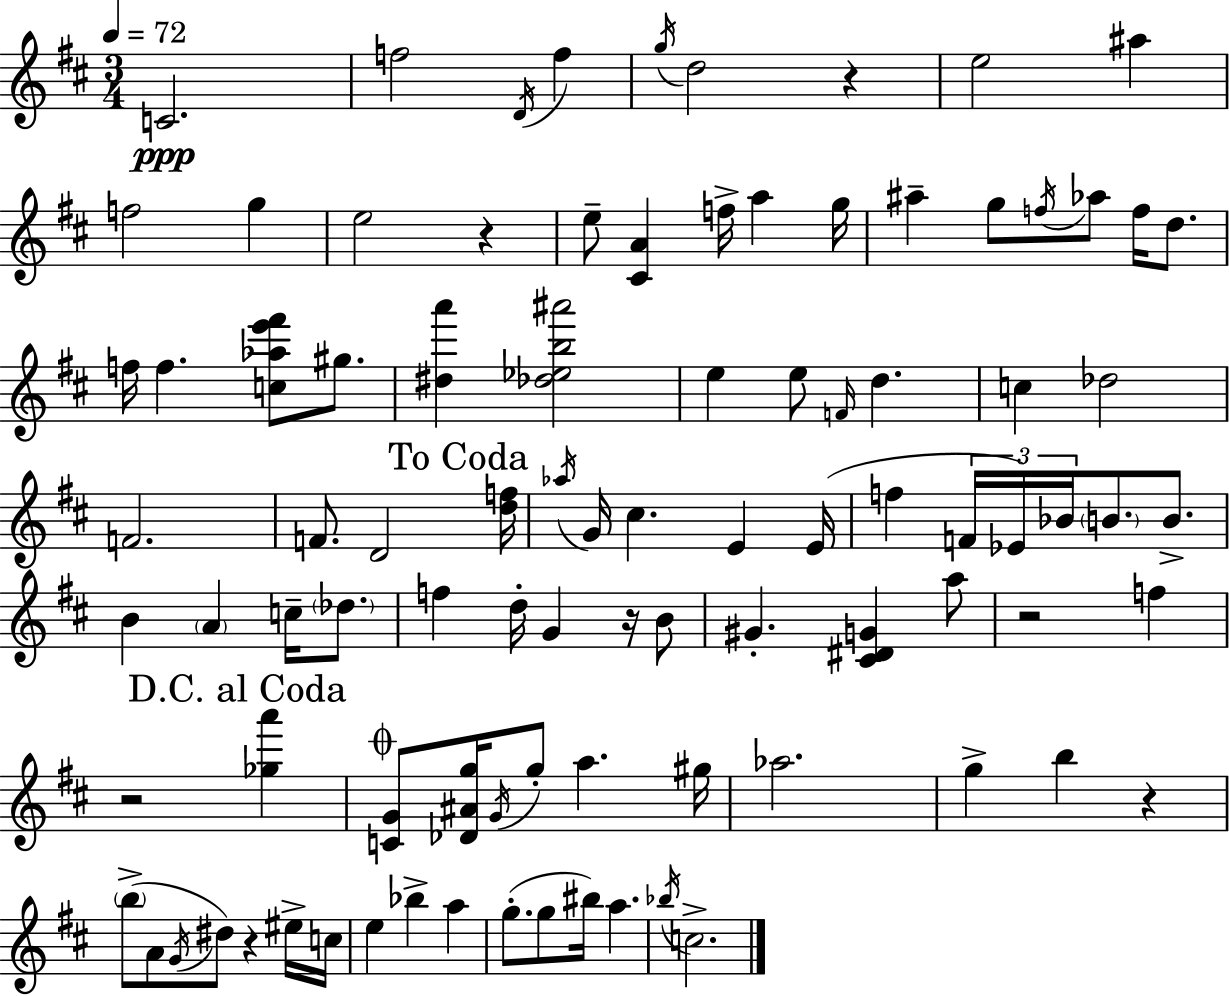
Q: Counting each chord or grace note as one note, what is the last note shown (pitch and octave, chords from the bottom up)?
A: C5